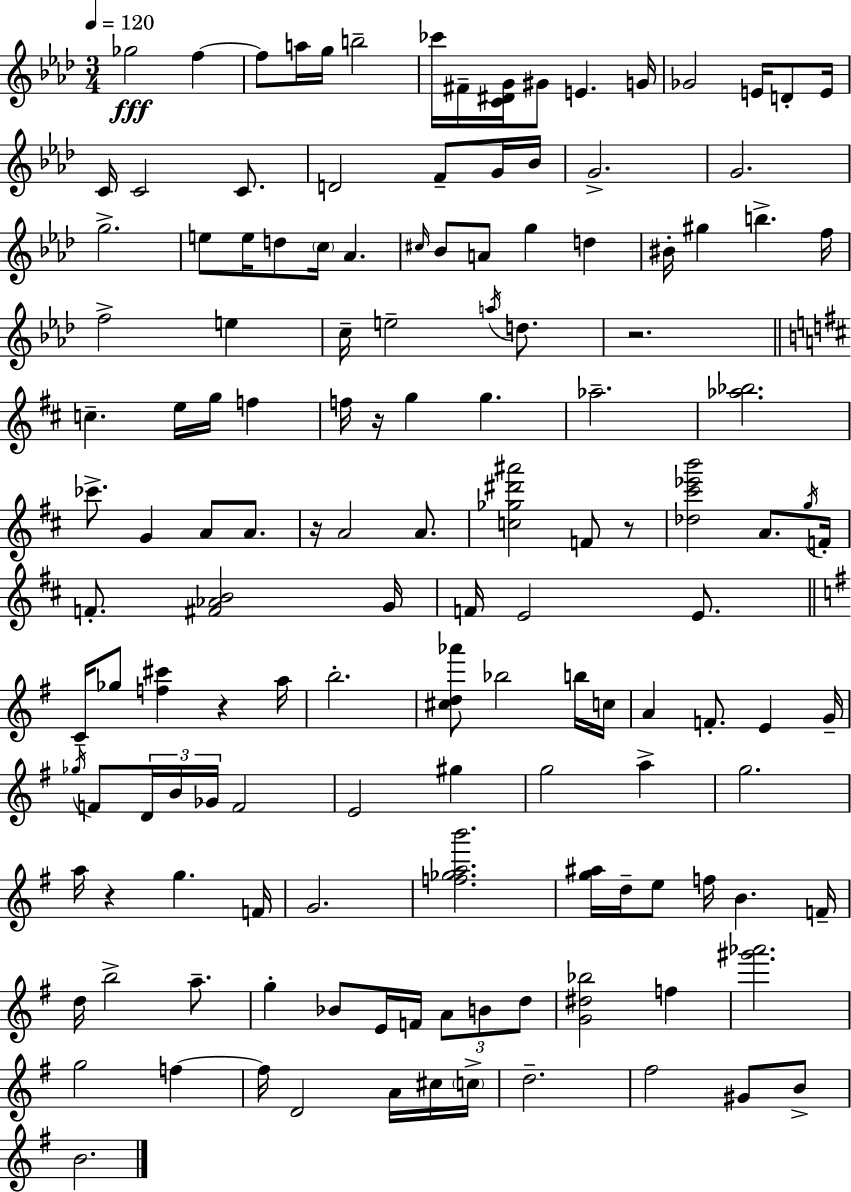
{
  \clef treble
  \numericTimeSignature
  \time 3/4
  \key aes \major
  \tempo 4 = 120
  ges''2\fff f''4~ | f''8 a''16 g''16 b''2-- | ces'''16 fis'16-- <c' dis' g'>16 gis'8 e'4. g'16 | ges'2 e'16 d'8-. e'16 | \break c'16 c'2 c'8. | d'2 f'8-- g'16 bes'16 | g'2.-> | g'2. | \break g''2.-> | e''8 e''16 d''8 \parenthesize c''16 aes'4. | \grace { cis''16 } bes'8 a'8 g''4 d''4 | bis'16-. gis''4 b''4.-> f''16 | \break f''2-> e''4 | c''16-- e''2-- \acciaccatura { a''16 } d''8. | r2. | \bar "||" \break \key b \minor c''4.-- e''16 g''16 f''4 | f''16 r16 g''4 g''4. | aes''2.-- | <aes'' bes''>2. | \break ces'''8.-> g'4 a'8 a'8. | r16 a'2 a'8. | <c'' ges'' dis''' ais'''>2 f'8 r8 | <des'' cis''' ees''' b'''>2 a'8. \acciaccatura { g''16 } f'16-. | \break f'8.-. <fis' aes' b'>2 g'16 | f'16 e'2 e'8. | \bar "||" \break \key g \major c'16-- ges''8 <f'' cis'''>4 r4 a''16 | b''2.-. | <cis'' d'' aes'''>8 bes''2 b''16 c''16 | a'4 f'8.-. e'4 g'16-- | \break \acciaccatura { ges''16 } f'8 \tuplet 3/2 { d'16 b'16 ges'16 } f'2 | e'2 gis''4 | g''2 a''4-> | g''2. | \break a''16 r4 g''4. f'16 | g'2. | <f'' ges'' a'' b'''>2. | <g'' ais''>16 d''16-- e''8 f''16 b'4. f'16-- | \break d''16 b''2-> a''8.-- | g''4-. bes'8 e'16 f'16 \tuplet 3/2 { a'8 b'8 d''8 } | <g' dis'' bes''>2 f''4 | <gis''' aes'''>2. | \break g''2 f''4~ | f''16 d'2 a'16 cis''16 \parenthesize c''16-> | d''2.-- | fis''2 gis'8 b'8-> | \break b'2. | \bar "|."
}